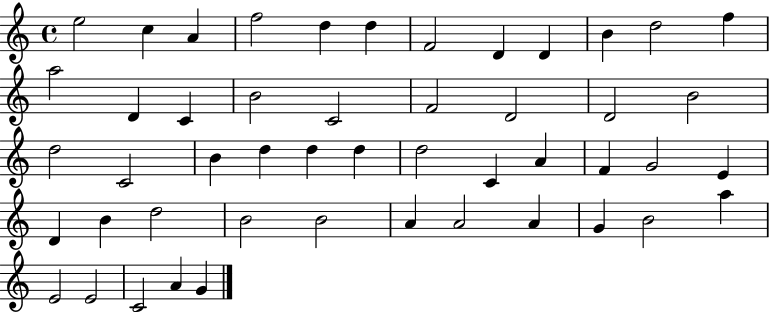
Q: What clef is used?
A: treble